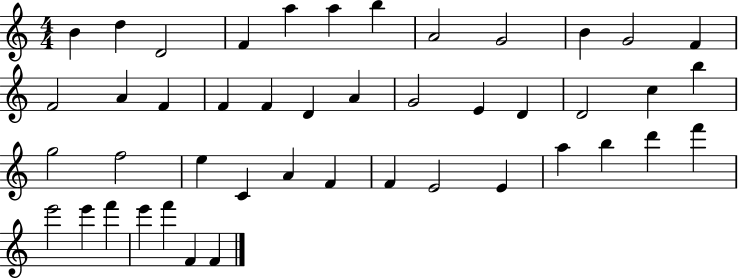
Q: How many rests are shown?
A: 0